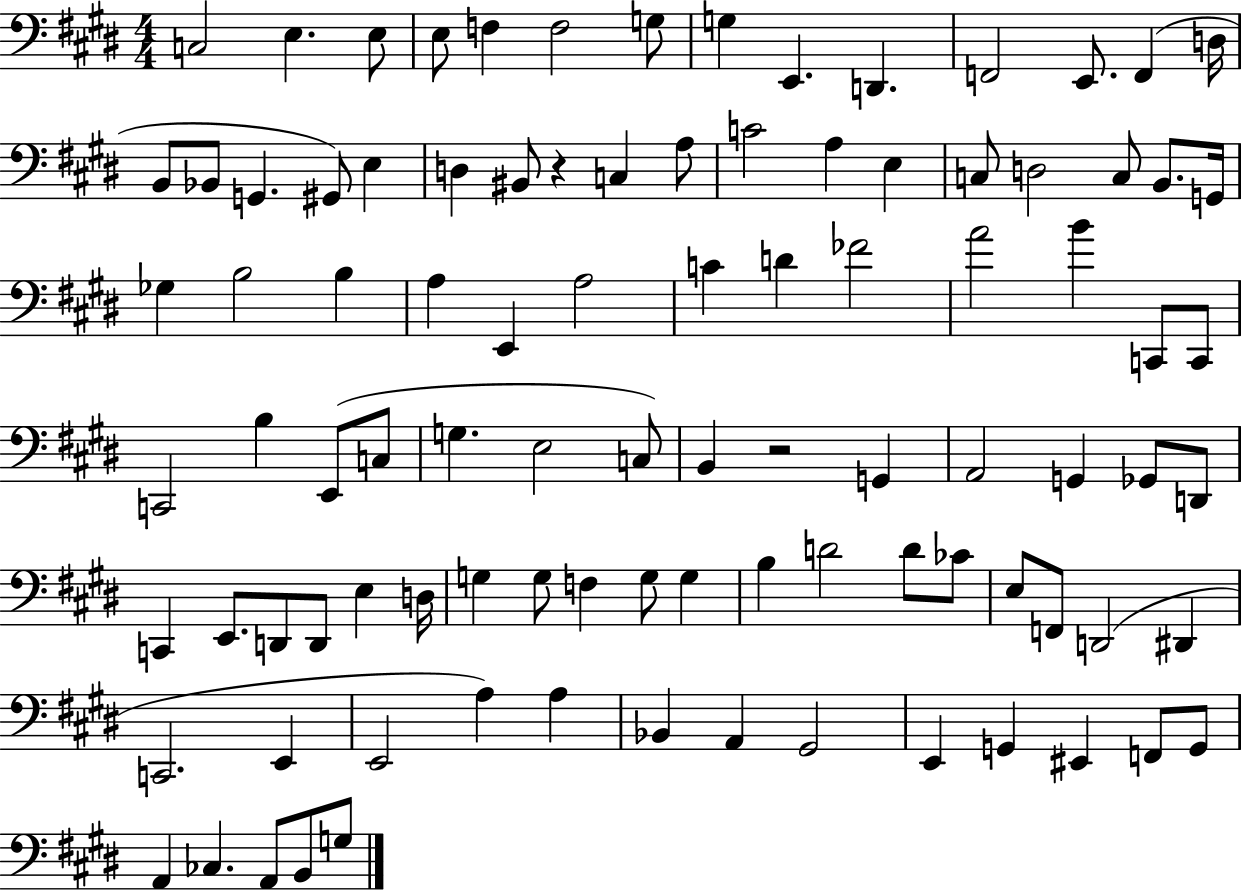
C3/h E3/q. E3/e E3/e F3/q F3/h G3/e G3/q E2/q. D2/q. F2/h E2/e. F2/q D3/s B2/e Bb2/e G2/q. G#2/e E3/q D3/q B#2/e R/q C3/q A3/e C4/h A3/q E3/q C3/e D3/h C3/e B2/e. G2/s Gb3/q B3/h B3/q A3/q E2/q A3/h C4/q D4/q Fb4/h A4/h B4/q C2/e C2/e C2/h B3/q E2/e C3/e G3/q. E3/h C3/e B2/q R/h G2/q A2/h G2/q Gb2/e D2/e C2/q E2/e. D2/e D2/e E3/q D3/s G3/q G3/e F3/q G3/e G3/q B3/q D4/h D4/e Cb4/e E3/e F2/e D2/h D#2/q C2/h. E2/q E2/h A3/q A3/q Bb2/q A2/q G#2/h E2/q G2/q E#2/q F2/e G2/e A2/q Cb3/q. A2/e B2/e G3/e